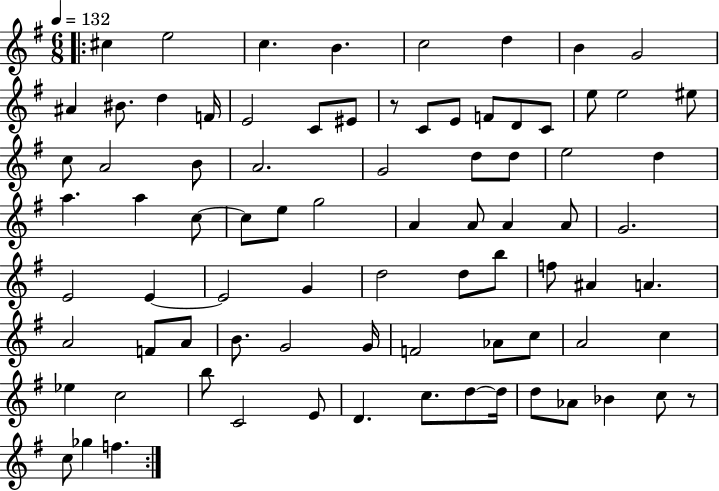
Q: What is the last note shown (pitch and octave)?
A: F5